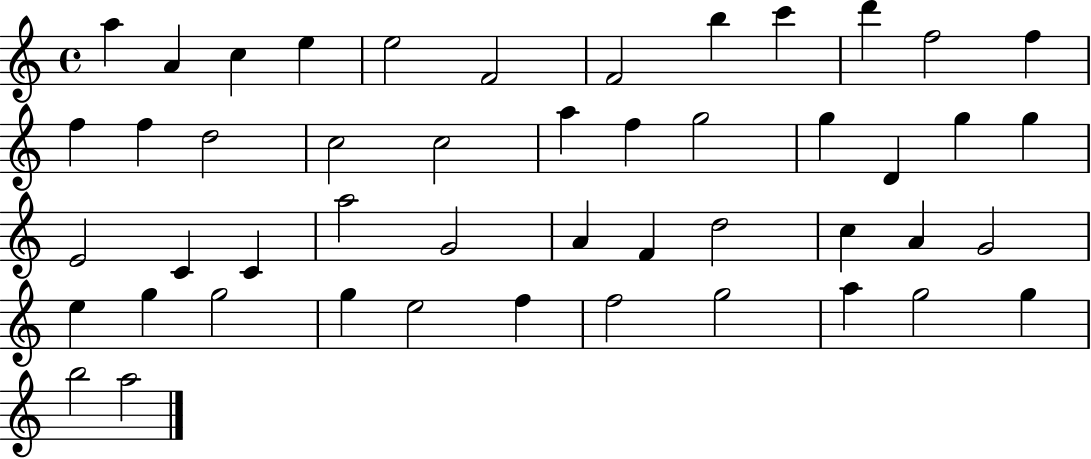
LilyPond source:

{
  \clef treble
  \time 4/4
  \defaultTimeSignature
  \key c \major
  a''4 a'4 c''4 e''4 | e''2 f'2 | f'2 b''4 c'''4 | d'''4 f''2 f''4 | \break f''4 f''4 d''2 | c''2 c''2 | a''4 f''4 g''2 | g''4 d'4 g''4 g''4 | \break e'2 c'4 c'4 | a''2 g'2 | a'4 f'4 d''2 | c''4 a'4 g'2 | \break e''4 g''4 g''2 | g''4 e''2 f''4 | f''2 g''2 | a''4 g''2 g''4 | \break b''2 a''2 | \bar "|."
}